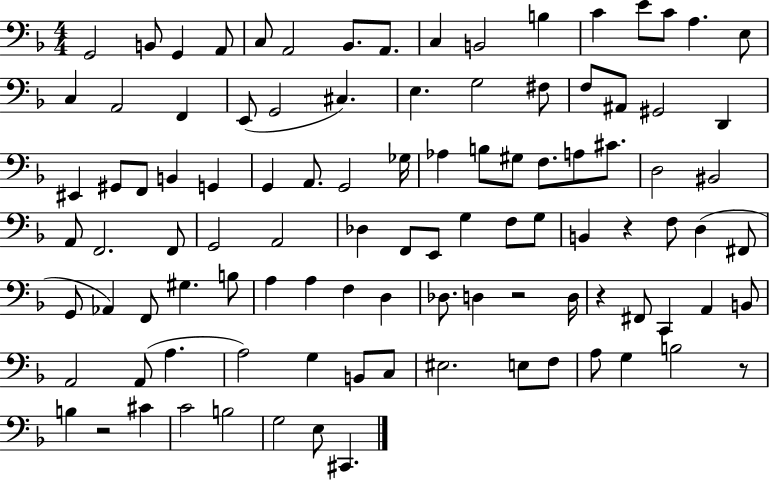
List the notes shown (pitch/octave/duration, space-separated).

G2/h B2/e G2/q A2/e C3/e A2/h Bb2/e. A2/e. C3/q B2/h B3/q C4/q E4/e C4/e A3/q. E3/e C3/q A2/h F2/q E2/e G2/h C#3/q. E3/q. G3/h F#3/e F3/e A#2/e G#2/h D2/q E#2/q G#2/e F2/e B2/q G2/q G2/q A2/e. G2/h Gb3/s Ab3/q B3/e G#3/e F3/e. A3/e C#4/e. D3/h B#2/h A2/e F2/h. F2/e G2/h A2/h Db3/q F2/e E2/e G3/q F3/e G3/e B2/q R/q F3/e D3/q F#2/e G2/e Ab2/q F2/e G#3/q. B3/e A3/q A3/q F3/q D3/q Db3/e. D3/q R/h D3/s R/q F#2/e C2/q A2/q B2/e A2/h A2/e A3/q. A3/h G3/q B2/e C3/e E#3/h. E3/e F3/e A3/e G3/q B3/h R/e B3/q R/h C#4/q C4/h B3/h G3/h E3/e C#2/q.